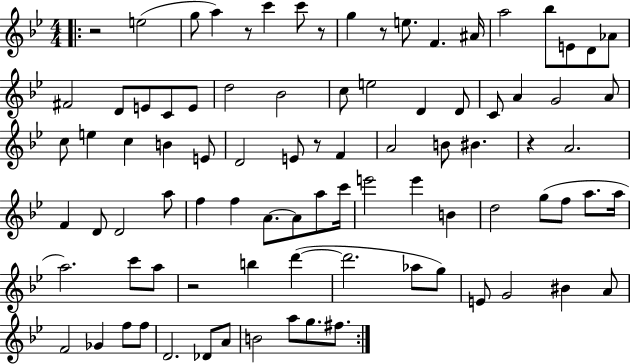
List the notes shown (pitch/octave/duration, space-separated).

R/h E5/h G5/e A5/q R/e C6/q C6/e R/e G5/q R/e E5/e. F4/q. A#4/s A5/h Bb5/e E4/e D4/e Ab4/e F#4/h D4/e E4/e C4/e E4/e D5/h Bb4/h C5/e E5/h D4/q D4/e C4/e A4/q G4/h A4/e C5/e E5/q C5/q B4/q E4/e D4/h E4/e R/e F4/q A4/h B4/e B#4/q. R/q A4/h. F4/q D4/e D4/h A5/e F5/q F5/q A4/e. A4/e A5/e C6/s E6/h E6/q B4/q D5/h G5/e F5/e A5/e. A5/s A5/h. C6/e A5/e R/h B5/q D6/q D6/h. Ab5/e G5/e E4/e G4/h B#4/q A4/e F4/h Gb4/q F5/e F5/e D4/h. Db4/e A4/e B4/h A5/e G5/e. F#5/e.